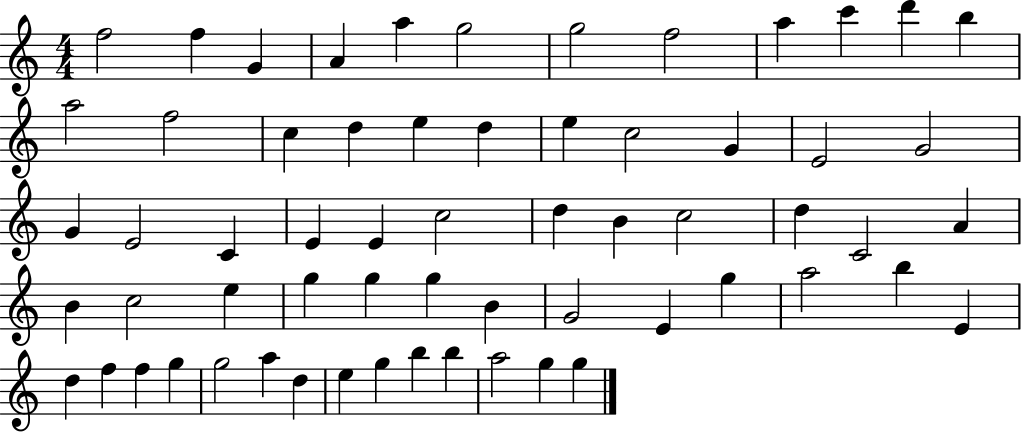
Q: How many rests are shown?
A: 0